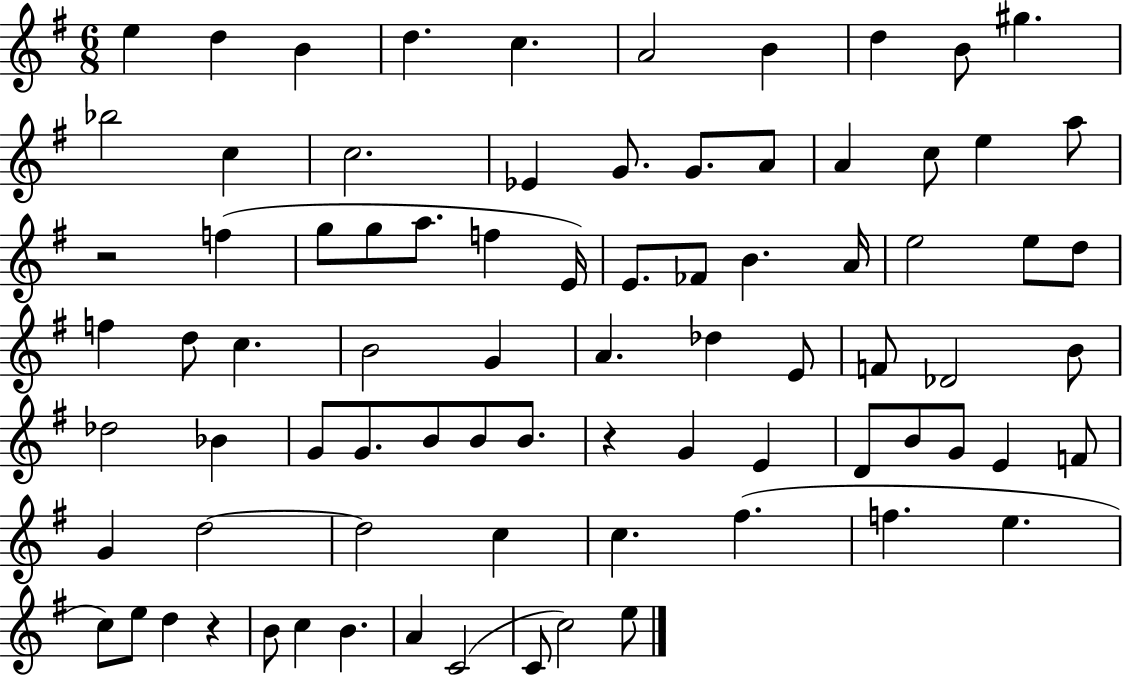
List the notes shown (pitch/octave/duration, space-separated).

E5/q D5/q B4/q D5/q. C5/q. A4/h B4/q D5/q B4/e G#5/q. Bb5/h C5/q C5/h. Eb4/q G4/e. G4/e. A4/e A4/q C5/e E5/q A5/e R/h F5/q G5/e G5/e A5/e. F5/q E4/s E4/e. Fb4/e B4/q. A4/s E5/h E5/e D5/e F5/q D5/e C5/q. B4/h G4/q A4/q. Db5/q E4/e F4/e Db4/h B4/e Db5/h Bb4/q G4/e G4/e. B4/e B4/e B4/e. R/q G4/q E4/q D4/e B4/e G4/e E4/q F4/e G4/q D5/h D5/h C5/q C5/q. F#5/q. F5/q. E5/q. C5/e E5/e D5/q R/q B4/e C5/q B4/q. A4/q C4/h C4/e C5/h E5/e